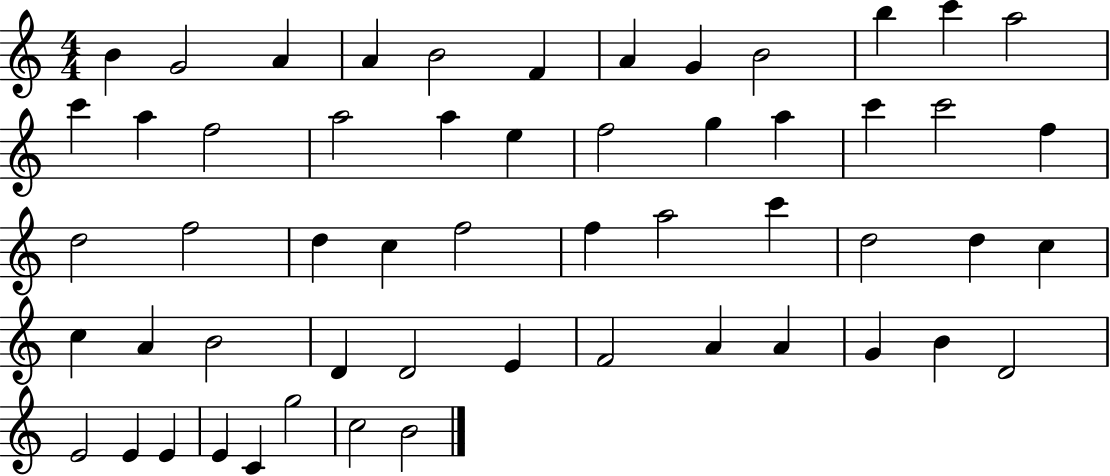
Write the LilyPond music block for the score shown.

{
  \clef treble
  \numericTimeSignature
  \time 4/4
  \key c \major
  b'4 g'2 a'4 | a'4 b'2 f'4 | a'4 g'4 b'2 | b''4 c'''4 a''2 | \break c'''4 a''4 f''2 | a''2 a''4 e''4 | f''2 g''4 a''4 | c'''4 c'''2 f''4 | \break d''2 f''2 | d''4 c''4 f''2 | f''4 a''2 c'''4 | d''2 d''4 c''4 | \break c''4 a'4 b'2 | d'4 d'2 e'4 | f'2 a'4 a'4 | g'4 b'4 d'2 | \break e'2 e'4 e'4 | e'4 c'4 g''2 | c''2 b'2 | \bar "|."
}